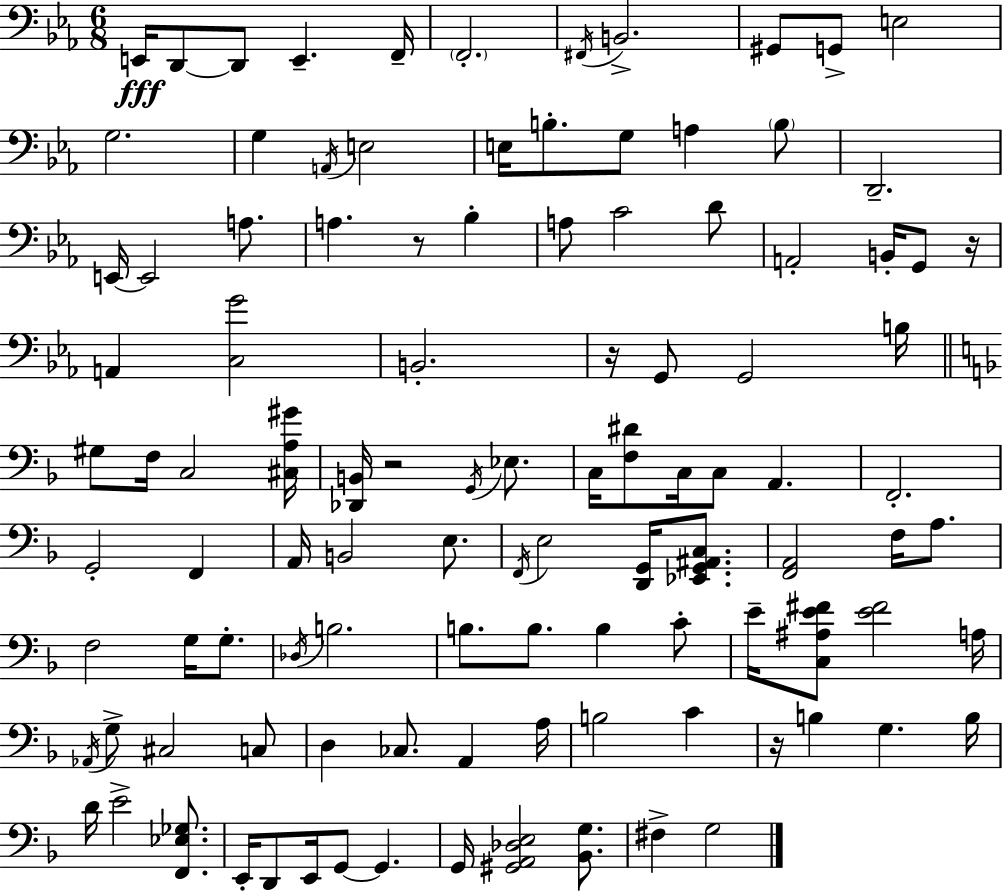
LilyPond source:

{
  \clef bass
  \numericTimeSignature
  \time 6/8
  \key c \minor
  e,16\fff d,8~ d,8 e,4.-- f,16-- | \parenthesize f,2.-. | \acciaccatura { fis,16 } b,2.-> | gis,8 g,8-> e2 | \break g2. | g4 \acciaccatura { a,16 } e2 | e16 b8.-. g8 a4 \parenthesize b8 | d,2.-- | \break e,16~ e,2 a8. | a4. r8 bes4-. | a8 c'2 d'8 | a,2-. b,16-. g,8 r16 | \break a,4 <c g'>2 | b,2.-. | r16 g,8 g,2 b16 | \bar "||" \break \key f \major gis8 f16 c2 <cis a gis'>16 | <des, b,>16 r2 \acciaccatura { g,16 } ees8. | c16 <f dis'>8 c16 c8 a,4. | f,2.-. | \break g,2-. f,4 | a,16 b,2 e8. | \acciaccatura { f,16 } e2 <d, g,>16 <ees, g, ais, c>8. | <f, a,>2 f16 a8. | \break f2 g16 g8.-. | \acciaccatura { des16 } b2. | b8. b8. b4 c'8-. | e'16-- <c ais e' fis'>8 <e' fis'>2 a16 | \break \acciaccatura { aes,16 } g8-> cis2 c8 | d4 ces8. a,4 a16 | b2 c'4 | r16 b4 g4. b16 | \break d'16 e'2-> <f, ees ges>8. | e,16-. d,8 e,16 g,8~ g,4. | g,16 <gis, a, des e>2 <bes, g>8. | fis4-> g2 | \break \bar "|."
}